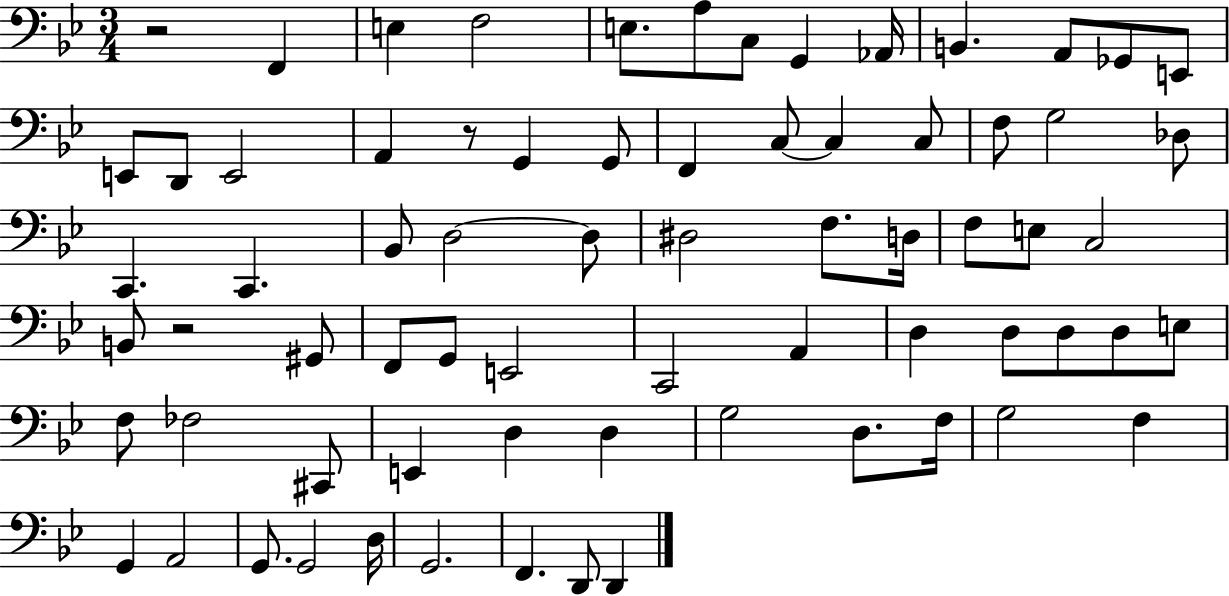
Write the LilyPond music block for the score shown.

{
  \clef bass
  \numericTimeSignature
  \time 3/4
  \key bes \major
  r2 f,4 | e4 f2 | e8. a8 c8 g,4 aes,16 | b,4. a,8 ges,8 e,8 | \break e,8 d,8 e,2 | a,4 r8 g,4 g,8 | f,4 c8~ c4 c8 | f8 g2 des8 | \break c,4. c,4. | bes,8 d2~ d8 | dis2 f8. d16 | f8 e8 c2 | \break b,8 r2 gis,8 | f,8 g,8 e,2 | c,2 a,4 | d4 d8 d8 d8 e8 | \break f8 fes2 cis,8 | e,4 d4 d4 | g2 d8. f16 | g2 f4 | \break g,4 a,2 | g,8. g,2 d16 | g,2. | f,4. d,8 d,4 | \break \bar "|."
}